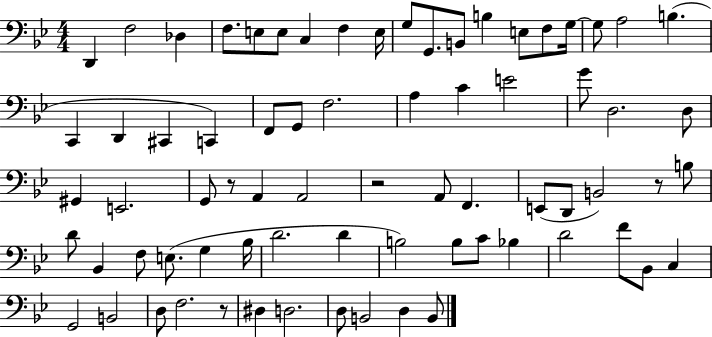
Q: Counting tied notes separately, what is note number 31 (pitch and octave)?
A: D3